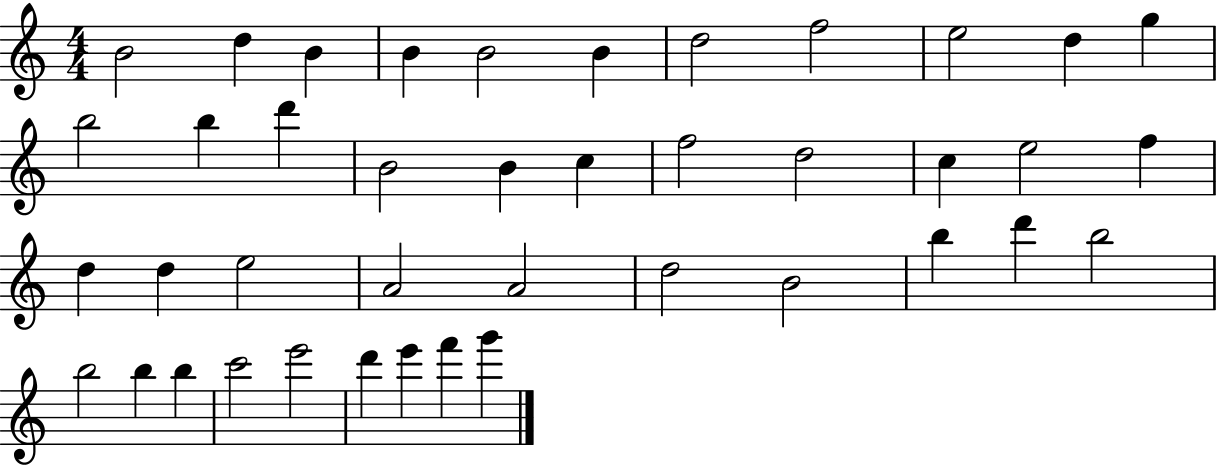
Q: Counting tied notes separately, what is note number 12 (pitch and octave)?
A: B5